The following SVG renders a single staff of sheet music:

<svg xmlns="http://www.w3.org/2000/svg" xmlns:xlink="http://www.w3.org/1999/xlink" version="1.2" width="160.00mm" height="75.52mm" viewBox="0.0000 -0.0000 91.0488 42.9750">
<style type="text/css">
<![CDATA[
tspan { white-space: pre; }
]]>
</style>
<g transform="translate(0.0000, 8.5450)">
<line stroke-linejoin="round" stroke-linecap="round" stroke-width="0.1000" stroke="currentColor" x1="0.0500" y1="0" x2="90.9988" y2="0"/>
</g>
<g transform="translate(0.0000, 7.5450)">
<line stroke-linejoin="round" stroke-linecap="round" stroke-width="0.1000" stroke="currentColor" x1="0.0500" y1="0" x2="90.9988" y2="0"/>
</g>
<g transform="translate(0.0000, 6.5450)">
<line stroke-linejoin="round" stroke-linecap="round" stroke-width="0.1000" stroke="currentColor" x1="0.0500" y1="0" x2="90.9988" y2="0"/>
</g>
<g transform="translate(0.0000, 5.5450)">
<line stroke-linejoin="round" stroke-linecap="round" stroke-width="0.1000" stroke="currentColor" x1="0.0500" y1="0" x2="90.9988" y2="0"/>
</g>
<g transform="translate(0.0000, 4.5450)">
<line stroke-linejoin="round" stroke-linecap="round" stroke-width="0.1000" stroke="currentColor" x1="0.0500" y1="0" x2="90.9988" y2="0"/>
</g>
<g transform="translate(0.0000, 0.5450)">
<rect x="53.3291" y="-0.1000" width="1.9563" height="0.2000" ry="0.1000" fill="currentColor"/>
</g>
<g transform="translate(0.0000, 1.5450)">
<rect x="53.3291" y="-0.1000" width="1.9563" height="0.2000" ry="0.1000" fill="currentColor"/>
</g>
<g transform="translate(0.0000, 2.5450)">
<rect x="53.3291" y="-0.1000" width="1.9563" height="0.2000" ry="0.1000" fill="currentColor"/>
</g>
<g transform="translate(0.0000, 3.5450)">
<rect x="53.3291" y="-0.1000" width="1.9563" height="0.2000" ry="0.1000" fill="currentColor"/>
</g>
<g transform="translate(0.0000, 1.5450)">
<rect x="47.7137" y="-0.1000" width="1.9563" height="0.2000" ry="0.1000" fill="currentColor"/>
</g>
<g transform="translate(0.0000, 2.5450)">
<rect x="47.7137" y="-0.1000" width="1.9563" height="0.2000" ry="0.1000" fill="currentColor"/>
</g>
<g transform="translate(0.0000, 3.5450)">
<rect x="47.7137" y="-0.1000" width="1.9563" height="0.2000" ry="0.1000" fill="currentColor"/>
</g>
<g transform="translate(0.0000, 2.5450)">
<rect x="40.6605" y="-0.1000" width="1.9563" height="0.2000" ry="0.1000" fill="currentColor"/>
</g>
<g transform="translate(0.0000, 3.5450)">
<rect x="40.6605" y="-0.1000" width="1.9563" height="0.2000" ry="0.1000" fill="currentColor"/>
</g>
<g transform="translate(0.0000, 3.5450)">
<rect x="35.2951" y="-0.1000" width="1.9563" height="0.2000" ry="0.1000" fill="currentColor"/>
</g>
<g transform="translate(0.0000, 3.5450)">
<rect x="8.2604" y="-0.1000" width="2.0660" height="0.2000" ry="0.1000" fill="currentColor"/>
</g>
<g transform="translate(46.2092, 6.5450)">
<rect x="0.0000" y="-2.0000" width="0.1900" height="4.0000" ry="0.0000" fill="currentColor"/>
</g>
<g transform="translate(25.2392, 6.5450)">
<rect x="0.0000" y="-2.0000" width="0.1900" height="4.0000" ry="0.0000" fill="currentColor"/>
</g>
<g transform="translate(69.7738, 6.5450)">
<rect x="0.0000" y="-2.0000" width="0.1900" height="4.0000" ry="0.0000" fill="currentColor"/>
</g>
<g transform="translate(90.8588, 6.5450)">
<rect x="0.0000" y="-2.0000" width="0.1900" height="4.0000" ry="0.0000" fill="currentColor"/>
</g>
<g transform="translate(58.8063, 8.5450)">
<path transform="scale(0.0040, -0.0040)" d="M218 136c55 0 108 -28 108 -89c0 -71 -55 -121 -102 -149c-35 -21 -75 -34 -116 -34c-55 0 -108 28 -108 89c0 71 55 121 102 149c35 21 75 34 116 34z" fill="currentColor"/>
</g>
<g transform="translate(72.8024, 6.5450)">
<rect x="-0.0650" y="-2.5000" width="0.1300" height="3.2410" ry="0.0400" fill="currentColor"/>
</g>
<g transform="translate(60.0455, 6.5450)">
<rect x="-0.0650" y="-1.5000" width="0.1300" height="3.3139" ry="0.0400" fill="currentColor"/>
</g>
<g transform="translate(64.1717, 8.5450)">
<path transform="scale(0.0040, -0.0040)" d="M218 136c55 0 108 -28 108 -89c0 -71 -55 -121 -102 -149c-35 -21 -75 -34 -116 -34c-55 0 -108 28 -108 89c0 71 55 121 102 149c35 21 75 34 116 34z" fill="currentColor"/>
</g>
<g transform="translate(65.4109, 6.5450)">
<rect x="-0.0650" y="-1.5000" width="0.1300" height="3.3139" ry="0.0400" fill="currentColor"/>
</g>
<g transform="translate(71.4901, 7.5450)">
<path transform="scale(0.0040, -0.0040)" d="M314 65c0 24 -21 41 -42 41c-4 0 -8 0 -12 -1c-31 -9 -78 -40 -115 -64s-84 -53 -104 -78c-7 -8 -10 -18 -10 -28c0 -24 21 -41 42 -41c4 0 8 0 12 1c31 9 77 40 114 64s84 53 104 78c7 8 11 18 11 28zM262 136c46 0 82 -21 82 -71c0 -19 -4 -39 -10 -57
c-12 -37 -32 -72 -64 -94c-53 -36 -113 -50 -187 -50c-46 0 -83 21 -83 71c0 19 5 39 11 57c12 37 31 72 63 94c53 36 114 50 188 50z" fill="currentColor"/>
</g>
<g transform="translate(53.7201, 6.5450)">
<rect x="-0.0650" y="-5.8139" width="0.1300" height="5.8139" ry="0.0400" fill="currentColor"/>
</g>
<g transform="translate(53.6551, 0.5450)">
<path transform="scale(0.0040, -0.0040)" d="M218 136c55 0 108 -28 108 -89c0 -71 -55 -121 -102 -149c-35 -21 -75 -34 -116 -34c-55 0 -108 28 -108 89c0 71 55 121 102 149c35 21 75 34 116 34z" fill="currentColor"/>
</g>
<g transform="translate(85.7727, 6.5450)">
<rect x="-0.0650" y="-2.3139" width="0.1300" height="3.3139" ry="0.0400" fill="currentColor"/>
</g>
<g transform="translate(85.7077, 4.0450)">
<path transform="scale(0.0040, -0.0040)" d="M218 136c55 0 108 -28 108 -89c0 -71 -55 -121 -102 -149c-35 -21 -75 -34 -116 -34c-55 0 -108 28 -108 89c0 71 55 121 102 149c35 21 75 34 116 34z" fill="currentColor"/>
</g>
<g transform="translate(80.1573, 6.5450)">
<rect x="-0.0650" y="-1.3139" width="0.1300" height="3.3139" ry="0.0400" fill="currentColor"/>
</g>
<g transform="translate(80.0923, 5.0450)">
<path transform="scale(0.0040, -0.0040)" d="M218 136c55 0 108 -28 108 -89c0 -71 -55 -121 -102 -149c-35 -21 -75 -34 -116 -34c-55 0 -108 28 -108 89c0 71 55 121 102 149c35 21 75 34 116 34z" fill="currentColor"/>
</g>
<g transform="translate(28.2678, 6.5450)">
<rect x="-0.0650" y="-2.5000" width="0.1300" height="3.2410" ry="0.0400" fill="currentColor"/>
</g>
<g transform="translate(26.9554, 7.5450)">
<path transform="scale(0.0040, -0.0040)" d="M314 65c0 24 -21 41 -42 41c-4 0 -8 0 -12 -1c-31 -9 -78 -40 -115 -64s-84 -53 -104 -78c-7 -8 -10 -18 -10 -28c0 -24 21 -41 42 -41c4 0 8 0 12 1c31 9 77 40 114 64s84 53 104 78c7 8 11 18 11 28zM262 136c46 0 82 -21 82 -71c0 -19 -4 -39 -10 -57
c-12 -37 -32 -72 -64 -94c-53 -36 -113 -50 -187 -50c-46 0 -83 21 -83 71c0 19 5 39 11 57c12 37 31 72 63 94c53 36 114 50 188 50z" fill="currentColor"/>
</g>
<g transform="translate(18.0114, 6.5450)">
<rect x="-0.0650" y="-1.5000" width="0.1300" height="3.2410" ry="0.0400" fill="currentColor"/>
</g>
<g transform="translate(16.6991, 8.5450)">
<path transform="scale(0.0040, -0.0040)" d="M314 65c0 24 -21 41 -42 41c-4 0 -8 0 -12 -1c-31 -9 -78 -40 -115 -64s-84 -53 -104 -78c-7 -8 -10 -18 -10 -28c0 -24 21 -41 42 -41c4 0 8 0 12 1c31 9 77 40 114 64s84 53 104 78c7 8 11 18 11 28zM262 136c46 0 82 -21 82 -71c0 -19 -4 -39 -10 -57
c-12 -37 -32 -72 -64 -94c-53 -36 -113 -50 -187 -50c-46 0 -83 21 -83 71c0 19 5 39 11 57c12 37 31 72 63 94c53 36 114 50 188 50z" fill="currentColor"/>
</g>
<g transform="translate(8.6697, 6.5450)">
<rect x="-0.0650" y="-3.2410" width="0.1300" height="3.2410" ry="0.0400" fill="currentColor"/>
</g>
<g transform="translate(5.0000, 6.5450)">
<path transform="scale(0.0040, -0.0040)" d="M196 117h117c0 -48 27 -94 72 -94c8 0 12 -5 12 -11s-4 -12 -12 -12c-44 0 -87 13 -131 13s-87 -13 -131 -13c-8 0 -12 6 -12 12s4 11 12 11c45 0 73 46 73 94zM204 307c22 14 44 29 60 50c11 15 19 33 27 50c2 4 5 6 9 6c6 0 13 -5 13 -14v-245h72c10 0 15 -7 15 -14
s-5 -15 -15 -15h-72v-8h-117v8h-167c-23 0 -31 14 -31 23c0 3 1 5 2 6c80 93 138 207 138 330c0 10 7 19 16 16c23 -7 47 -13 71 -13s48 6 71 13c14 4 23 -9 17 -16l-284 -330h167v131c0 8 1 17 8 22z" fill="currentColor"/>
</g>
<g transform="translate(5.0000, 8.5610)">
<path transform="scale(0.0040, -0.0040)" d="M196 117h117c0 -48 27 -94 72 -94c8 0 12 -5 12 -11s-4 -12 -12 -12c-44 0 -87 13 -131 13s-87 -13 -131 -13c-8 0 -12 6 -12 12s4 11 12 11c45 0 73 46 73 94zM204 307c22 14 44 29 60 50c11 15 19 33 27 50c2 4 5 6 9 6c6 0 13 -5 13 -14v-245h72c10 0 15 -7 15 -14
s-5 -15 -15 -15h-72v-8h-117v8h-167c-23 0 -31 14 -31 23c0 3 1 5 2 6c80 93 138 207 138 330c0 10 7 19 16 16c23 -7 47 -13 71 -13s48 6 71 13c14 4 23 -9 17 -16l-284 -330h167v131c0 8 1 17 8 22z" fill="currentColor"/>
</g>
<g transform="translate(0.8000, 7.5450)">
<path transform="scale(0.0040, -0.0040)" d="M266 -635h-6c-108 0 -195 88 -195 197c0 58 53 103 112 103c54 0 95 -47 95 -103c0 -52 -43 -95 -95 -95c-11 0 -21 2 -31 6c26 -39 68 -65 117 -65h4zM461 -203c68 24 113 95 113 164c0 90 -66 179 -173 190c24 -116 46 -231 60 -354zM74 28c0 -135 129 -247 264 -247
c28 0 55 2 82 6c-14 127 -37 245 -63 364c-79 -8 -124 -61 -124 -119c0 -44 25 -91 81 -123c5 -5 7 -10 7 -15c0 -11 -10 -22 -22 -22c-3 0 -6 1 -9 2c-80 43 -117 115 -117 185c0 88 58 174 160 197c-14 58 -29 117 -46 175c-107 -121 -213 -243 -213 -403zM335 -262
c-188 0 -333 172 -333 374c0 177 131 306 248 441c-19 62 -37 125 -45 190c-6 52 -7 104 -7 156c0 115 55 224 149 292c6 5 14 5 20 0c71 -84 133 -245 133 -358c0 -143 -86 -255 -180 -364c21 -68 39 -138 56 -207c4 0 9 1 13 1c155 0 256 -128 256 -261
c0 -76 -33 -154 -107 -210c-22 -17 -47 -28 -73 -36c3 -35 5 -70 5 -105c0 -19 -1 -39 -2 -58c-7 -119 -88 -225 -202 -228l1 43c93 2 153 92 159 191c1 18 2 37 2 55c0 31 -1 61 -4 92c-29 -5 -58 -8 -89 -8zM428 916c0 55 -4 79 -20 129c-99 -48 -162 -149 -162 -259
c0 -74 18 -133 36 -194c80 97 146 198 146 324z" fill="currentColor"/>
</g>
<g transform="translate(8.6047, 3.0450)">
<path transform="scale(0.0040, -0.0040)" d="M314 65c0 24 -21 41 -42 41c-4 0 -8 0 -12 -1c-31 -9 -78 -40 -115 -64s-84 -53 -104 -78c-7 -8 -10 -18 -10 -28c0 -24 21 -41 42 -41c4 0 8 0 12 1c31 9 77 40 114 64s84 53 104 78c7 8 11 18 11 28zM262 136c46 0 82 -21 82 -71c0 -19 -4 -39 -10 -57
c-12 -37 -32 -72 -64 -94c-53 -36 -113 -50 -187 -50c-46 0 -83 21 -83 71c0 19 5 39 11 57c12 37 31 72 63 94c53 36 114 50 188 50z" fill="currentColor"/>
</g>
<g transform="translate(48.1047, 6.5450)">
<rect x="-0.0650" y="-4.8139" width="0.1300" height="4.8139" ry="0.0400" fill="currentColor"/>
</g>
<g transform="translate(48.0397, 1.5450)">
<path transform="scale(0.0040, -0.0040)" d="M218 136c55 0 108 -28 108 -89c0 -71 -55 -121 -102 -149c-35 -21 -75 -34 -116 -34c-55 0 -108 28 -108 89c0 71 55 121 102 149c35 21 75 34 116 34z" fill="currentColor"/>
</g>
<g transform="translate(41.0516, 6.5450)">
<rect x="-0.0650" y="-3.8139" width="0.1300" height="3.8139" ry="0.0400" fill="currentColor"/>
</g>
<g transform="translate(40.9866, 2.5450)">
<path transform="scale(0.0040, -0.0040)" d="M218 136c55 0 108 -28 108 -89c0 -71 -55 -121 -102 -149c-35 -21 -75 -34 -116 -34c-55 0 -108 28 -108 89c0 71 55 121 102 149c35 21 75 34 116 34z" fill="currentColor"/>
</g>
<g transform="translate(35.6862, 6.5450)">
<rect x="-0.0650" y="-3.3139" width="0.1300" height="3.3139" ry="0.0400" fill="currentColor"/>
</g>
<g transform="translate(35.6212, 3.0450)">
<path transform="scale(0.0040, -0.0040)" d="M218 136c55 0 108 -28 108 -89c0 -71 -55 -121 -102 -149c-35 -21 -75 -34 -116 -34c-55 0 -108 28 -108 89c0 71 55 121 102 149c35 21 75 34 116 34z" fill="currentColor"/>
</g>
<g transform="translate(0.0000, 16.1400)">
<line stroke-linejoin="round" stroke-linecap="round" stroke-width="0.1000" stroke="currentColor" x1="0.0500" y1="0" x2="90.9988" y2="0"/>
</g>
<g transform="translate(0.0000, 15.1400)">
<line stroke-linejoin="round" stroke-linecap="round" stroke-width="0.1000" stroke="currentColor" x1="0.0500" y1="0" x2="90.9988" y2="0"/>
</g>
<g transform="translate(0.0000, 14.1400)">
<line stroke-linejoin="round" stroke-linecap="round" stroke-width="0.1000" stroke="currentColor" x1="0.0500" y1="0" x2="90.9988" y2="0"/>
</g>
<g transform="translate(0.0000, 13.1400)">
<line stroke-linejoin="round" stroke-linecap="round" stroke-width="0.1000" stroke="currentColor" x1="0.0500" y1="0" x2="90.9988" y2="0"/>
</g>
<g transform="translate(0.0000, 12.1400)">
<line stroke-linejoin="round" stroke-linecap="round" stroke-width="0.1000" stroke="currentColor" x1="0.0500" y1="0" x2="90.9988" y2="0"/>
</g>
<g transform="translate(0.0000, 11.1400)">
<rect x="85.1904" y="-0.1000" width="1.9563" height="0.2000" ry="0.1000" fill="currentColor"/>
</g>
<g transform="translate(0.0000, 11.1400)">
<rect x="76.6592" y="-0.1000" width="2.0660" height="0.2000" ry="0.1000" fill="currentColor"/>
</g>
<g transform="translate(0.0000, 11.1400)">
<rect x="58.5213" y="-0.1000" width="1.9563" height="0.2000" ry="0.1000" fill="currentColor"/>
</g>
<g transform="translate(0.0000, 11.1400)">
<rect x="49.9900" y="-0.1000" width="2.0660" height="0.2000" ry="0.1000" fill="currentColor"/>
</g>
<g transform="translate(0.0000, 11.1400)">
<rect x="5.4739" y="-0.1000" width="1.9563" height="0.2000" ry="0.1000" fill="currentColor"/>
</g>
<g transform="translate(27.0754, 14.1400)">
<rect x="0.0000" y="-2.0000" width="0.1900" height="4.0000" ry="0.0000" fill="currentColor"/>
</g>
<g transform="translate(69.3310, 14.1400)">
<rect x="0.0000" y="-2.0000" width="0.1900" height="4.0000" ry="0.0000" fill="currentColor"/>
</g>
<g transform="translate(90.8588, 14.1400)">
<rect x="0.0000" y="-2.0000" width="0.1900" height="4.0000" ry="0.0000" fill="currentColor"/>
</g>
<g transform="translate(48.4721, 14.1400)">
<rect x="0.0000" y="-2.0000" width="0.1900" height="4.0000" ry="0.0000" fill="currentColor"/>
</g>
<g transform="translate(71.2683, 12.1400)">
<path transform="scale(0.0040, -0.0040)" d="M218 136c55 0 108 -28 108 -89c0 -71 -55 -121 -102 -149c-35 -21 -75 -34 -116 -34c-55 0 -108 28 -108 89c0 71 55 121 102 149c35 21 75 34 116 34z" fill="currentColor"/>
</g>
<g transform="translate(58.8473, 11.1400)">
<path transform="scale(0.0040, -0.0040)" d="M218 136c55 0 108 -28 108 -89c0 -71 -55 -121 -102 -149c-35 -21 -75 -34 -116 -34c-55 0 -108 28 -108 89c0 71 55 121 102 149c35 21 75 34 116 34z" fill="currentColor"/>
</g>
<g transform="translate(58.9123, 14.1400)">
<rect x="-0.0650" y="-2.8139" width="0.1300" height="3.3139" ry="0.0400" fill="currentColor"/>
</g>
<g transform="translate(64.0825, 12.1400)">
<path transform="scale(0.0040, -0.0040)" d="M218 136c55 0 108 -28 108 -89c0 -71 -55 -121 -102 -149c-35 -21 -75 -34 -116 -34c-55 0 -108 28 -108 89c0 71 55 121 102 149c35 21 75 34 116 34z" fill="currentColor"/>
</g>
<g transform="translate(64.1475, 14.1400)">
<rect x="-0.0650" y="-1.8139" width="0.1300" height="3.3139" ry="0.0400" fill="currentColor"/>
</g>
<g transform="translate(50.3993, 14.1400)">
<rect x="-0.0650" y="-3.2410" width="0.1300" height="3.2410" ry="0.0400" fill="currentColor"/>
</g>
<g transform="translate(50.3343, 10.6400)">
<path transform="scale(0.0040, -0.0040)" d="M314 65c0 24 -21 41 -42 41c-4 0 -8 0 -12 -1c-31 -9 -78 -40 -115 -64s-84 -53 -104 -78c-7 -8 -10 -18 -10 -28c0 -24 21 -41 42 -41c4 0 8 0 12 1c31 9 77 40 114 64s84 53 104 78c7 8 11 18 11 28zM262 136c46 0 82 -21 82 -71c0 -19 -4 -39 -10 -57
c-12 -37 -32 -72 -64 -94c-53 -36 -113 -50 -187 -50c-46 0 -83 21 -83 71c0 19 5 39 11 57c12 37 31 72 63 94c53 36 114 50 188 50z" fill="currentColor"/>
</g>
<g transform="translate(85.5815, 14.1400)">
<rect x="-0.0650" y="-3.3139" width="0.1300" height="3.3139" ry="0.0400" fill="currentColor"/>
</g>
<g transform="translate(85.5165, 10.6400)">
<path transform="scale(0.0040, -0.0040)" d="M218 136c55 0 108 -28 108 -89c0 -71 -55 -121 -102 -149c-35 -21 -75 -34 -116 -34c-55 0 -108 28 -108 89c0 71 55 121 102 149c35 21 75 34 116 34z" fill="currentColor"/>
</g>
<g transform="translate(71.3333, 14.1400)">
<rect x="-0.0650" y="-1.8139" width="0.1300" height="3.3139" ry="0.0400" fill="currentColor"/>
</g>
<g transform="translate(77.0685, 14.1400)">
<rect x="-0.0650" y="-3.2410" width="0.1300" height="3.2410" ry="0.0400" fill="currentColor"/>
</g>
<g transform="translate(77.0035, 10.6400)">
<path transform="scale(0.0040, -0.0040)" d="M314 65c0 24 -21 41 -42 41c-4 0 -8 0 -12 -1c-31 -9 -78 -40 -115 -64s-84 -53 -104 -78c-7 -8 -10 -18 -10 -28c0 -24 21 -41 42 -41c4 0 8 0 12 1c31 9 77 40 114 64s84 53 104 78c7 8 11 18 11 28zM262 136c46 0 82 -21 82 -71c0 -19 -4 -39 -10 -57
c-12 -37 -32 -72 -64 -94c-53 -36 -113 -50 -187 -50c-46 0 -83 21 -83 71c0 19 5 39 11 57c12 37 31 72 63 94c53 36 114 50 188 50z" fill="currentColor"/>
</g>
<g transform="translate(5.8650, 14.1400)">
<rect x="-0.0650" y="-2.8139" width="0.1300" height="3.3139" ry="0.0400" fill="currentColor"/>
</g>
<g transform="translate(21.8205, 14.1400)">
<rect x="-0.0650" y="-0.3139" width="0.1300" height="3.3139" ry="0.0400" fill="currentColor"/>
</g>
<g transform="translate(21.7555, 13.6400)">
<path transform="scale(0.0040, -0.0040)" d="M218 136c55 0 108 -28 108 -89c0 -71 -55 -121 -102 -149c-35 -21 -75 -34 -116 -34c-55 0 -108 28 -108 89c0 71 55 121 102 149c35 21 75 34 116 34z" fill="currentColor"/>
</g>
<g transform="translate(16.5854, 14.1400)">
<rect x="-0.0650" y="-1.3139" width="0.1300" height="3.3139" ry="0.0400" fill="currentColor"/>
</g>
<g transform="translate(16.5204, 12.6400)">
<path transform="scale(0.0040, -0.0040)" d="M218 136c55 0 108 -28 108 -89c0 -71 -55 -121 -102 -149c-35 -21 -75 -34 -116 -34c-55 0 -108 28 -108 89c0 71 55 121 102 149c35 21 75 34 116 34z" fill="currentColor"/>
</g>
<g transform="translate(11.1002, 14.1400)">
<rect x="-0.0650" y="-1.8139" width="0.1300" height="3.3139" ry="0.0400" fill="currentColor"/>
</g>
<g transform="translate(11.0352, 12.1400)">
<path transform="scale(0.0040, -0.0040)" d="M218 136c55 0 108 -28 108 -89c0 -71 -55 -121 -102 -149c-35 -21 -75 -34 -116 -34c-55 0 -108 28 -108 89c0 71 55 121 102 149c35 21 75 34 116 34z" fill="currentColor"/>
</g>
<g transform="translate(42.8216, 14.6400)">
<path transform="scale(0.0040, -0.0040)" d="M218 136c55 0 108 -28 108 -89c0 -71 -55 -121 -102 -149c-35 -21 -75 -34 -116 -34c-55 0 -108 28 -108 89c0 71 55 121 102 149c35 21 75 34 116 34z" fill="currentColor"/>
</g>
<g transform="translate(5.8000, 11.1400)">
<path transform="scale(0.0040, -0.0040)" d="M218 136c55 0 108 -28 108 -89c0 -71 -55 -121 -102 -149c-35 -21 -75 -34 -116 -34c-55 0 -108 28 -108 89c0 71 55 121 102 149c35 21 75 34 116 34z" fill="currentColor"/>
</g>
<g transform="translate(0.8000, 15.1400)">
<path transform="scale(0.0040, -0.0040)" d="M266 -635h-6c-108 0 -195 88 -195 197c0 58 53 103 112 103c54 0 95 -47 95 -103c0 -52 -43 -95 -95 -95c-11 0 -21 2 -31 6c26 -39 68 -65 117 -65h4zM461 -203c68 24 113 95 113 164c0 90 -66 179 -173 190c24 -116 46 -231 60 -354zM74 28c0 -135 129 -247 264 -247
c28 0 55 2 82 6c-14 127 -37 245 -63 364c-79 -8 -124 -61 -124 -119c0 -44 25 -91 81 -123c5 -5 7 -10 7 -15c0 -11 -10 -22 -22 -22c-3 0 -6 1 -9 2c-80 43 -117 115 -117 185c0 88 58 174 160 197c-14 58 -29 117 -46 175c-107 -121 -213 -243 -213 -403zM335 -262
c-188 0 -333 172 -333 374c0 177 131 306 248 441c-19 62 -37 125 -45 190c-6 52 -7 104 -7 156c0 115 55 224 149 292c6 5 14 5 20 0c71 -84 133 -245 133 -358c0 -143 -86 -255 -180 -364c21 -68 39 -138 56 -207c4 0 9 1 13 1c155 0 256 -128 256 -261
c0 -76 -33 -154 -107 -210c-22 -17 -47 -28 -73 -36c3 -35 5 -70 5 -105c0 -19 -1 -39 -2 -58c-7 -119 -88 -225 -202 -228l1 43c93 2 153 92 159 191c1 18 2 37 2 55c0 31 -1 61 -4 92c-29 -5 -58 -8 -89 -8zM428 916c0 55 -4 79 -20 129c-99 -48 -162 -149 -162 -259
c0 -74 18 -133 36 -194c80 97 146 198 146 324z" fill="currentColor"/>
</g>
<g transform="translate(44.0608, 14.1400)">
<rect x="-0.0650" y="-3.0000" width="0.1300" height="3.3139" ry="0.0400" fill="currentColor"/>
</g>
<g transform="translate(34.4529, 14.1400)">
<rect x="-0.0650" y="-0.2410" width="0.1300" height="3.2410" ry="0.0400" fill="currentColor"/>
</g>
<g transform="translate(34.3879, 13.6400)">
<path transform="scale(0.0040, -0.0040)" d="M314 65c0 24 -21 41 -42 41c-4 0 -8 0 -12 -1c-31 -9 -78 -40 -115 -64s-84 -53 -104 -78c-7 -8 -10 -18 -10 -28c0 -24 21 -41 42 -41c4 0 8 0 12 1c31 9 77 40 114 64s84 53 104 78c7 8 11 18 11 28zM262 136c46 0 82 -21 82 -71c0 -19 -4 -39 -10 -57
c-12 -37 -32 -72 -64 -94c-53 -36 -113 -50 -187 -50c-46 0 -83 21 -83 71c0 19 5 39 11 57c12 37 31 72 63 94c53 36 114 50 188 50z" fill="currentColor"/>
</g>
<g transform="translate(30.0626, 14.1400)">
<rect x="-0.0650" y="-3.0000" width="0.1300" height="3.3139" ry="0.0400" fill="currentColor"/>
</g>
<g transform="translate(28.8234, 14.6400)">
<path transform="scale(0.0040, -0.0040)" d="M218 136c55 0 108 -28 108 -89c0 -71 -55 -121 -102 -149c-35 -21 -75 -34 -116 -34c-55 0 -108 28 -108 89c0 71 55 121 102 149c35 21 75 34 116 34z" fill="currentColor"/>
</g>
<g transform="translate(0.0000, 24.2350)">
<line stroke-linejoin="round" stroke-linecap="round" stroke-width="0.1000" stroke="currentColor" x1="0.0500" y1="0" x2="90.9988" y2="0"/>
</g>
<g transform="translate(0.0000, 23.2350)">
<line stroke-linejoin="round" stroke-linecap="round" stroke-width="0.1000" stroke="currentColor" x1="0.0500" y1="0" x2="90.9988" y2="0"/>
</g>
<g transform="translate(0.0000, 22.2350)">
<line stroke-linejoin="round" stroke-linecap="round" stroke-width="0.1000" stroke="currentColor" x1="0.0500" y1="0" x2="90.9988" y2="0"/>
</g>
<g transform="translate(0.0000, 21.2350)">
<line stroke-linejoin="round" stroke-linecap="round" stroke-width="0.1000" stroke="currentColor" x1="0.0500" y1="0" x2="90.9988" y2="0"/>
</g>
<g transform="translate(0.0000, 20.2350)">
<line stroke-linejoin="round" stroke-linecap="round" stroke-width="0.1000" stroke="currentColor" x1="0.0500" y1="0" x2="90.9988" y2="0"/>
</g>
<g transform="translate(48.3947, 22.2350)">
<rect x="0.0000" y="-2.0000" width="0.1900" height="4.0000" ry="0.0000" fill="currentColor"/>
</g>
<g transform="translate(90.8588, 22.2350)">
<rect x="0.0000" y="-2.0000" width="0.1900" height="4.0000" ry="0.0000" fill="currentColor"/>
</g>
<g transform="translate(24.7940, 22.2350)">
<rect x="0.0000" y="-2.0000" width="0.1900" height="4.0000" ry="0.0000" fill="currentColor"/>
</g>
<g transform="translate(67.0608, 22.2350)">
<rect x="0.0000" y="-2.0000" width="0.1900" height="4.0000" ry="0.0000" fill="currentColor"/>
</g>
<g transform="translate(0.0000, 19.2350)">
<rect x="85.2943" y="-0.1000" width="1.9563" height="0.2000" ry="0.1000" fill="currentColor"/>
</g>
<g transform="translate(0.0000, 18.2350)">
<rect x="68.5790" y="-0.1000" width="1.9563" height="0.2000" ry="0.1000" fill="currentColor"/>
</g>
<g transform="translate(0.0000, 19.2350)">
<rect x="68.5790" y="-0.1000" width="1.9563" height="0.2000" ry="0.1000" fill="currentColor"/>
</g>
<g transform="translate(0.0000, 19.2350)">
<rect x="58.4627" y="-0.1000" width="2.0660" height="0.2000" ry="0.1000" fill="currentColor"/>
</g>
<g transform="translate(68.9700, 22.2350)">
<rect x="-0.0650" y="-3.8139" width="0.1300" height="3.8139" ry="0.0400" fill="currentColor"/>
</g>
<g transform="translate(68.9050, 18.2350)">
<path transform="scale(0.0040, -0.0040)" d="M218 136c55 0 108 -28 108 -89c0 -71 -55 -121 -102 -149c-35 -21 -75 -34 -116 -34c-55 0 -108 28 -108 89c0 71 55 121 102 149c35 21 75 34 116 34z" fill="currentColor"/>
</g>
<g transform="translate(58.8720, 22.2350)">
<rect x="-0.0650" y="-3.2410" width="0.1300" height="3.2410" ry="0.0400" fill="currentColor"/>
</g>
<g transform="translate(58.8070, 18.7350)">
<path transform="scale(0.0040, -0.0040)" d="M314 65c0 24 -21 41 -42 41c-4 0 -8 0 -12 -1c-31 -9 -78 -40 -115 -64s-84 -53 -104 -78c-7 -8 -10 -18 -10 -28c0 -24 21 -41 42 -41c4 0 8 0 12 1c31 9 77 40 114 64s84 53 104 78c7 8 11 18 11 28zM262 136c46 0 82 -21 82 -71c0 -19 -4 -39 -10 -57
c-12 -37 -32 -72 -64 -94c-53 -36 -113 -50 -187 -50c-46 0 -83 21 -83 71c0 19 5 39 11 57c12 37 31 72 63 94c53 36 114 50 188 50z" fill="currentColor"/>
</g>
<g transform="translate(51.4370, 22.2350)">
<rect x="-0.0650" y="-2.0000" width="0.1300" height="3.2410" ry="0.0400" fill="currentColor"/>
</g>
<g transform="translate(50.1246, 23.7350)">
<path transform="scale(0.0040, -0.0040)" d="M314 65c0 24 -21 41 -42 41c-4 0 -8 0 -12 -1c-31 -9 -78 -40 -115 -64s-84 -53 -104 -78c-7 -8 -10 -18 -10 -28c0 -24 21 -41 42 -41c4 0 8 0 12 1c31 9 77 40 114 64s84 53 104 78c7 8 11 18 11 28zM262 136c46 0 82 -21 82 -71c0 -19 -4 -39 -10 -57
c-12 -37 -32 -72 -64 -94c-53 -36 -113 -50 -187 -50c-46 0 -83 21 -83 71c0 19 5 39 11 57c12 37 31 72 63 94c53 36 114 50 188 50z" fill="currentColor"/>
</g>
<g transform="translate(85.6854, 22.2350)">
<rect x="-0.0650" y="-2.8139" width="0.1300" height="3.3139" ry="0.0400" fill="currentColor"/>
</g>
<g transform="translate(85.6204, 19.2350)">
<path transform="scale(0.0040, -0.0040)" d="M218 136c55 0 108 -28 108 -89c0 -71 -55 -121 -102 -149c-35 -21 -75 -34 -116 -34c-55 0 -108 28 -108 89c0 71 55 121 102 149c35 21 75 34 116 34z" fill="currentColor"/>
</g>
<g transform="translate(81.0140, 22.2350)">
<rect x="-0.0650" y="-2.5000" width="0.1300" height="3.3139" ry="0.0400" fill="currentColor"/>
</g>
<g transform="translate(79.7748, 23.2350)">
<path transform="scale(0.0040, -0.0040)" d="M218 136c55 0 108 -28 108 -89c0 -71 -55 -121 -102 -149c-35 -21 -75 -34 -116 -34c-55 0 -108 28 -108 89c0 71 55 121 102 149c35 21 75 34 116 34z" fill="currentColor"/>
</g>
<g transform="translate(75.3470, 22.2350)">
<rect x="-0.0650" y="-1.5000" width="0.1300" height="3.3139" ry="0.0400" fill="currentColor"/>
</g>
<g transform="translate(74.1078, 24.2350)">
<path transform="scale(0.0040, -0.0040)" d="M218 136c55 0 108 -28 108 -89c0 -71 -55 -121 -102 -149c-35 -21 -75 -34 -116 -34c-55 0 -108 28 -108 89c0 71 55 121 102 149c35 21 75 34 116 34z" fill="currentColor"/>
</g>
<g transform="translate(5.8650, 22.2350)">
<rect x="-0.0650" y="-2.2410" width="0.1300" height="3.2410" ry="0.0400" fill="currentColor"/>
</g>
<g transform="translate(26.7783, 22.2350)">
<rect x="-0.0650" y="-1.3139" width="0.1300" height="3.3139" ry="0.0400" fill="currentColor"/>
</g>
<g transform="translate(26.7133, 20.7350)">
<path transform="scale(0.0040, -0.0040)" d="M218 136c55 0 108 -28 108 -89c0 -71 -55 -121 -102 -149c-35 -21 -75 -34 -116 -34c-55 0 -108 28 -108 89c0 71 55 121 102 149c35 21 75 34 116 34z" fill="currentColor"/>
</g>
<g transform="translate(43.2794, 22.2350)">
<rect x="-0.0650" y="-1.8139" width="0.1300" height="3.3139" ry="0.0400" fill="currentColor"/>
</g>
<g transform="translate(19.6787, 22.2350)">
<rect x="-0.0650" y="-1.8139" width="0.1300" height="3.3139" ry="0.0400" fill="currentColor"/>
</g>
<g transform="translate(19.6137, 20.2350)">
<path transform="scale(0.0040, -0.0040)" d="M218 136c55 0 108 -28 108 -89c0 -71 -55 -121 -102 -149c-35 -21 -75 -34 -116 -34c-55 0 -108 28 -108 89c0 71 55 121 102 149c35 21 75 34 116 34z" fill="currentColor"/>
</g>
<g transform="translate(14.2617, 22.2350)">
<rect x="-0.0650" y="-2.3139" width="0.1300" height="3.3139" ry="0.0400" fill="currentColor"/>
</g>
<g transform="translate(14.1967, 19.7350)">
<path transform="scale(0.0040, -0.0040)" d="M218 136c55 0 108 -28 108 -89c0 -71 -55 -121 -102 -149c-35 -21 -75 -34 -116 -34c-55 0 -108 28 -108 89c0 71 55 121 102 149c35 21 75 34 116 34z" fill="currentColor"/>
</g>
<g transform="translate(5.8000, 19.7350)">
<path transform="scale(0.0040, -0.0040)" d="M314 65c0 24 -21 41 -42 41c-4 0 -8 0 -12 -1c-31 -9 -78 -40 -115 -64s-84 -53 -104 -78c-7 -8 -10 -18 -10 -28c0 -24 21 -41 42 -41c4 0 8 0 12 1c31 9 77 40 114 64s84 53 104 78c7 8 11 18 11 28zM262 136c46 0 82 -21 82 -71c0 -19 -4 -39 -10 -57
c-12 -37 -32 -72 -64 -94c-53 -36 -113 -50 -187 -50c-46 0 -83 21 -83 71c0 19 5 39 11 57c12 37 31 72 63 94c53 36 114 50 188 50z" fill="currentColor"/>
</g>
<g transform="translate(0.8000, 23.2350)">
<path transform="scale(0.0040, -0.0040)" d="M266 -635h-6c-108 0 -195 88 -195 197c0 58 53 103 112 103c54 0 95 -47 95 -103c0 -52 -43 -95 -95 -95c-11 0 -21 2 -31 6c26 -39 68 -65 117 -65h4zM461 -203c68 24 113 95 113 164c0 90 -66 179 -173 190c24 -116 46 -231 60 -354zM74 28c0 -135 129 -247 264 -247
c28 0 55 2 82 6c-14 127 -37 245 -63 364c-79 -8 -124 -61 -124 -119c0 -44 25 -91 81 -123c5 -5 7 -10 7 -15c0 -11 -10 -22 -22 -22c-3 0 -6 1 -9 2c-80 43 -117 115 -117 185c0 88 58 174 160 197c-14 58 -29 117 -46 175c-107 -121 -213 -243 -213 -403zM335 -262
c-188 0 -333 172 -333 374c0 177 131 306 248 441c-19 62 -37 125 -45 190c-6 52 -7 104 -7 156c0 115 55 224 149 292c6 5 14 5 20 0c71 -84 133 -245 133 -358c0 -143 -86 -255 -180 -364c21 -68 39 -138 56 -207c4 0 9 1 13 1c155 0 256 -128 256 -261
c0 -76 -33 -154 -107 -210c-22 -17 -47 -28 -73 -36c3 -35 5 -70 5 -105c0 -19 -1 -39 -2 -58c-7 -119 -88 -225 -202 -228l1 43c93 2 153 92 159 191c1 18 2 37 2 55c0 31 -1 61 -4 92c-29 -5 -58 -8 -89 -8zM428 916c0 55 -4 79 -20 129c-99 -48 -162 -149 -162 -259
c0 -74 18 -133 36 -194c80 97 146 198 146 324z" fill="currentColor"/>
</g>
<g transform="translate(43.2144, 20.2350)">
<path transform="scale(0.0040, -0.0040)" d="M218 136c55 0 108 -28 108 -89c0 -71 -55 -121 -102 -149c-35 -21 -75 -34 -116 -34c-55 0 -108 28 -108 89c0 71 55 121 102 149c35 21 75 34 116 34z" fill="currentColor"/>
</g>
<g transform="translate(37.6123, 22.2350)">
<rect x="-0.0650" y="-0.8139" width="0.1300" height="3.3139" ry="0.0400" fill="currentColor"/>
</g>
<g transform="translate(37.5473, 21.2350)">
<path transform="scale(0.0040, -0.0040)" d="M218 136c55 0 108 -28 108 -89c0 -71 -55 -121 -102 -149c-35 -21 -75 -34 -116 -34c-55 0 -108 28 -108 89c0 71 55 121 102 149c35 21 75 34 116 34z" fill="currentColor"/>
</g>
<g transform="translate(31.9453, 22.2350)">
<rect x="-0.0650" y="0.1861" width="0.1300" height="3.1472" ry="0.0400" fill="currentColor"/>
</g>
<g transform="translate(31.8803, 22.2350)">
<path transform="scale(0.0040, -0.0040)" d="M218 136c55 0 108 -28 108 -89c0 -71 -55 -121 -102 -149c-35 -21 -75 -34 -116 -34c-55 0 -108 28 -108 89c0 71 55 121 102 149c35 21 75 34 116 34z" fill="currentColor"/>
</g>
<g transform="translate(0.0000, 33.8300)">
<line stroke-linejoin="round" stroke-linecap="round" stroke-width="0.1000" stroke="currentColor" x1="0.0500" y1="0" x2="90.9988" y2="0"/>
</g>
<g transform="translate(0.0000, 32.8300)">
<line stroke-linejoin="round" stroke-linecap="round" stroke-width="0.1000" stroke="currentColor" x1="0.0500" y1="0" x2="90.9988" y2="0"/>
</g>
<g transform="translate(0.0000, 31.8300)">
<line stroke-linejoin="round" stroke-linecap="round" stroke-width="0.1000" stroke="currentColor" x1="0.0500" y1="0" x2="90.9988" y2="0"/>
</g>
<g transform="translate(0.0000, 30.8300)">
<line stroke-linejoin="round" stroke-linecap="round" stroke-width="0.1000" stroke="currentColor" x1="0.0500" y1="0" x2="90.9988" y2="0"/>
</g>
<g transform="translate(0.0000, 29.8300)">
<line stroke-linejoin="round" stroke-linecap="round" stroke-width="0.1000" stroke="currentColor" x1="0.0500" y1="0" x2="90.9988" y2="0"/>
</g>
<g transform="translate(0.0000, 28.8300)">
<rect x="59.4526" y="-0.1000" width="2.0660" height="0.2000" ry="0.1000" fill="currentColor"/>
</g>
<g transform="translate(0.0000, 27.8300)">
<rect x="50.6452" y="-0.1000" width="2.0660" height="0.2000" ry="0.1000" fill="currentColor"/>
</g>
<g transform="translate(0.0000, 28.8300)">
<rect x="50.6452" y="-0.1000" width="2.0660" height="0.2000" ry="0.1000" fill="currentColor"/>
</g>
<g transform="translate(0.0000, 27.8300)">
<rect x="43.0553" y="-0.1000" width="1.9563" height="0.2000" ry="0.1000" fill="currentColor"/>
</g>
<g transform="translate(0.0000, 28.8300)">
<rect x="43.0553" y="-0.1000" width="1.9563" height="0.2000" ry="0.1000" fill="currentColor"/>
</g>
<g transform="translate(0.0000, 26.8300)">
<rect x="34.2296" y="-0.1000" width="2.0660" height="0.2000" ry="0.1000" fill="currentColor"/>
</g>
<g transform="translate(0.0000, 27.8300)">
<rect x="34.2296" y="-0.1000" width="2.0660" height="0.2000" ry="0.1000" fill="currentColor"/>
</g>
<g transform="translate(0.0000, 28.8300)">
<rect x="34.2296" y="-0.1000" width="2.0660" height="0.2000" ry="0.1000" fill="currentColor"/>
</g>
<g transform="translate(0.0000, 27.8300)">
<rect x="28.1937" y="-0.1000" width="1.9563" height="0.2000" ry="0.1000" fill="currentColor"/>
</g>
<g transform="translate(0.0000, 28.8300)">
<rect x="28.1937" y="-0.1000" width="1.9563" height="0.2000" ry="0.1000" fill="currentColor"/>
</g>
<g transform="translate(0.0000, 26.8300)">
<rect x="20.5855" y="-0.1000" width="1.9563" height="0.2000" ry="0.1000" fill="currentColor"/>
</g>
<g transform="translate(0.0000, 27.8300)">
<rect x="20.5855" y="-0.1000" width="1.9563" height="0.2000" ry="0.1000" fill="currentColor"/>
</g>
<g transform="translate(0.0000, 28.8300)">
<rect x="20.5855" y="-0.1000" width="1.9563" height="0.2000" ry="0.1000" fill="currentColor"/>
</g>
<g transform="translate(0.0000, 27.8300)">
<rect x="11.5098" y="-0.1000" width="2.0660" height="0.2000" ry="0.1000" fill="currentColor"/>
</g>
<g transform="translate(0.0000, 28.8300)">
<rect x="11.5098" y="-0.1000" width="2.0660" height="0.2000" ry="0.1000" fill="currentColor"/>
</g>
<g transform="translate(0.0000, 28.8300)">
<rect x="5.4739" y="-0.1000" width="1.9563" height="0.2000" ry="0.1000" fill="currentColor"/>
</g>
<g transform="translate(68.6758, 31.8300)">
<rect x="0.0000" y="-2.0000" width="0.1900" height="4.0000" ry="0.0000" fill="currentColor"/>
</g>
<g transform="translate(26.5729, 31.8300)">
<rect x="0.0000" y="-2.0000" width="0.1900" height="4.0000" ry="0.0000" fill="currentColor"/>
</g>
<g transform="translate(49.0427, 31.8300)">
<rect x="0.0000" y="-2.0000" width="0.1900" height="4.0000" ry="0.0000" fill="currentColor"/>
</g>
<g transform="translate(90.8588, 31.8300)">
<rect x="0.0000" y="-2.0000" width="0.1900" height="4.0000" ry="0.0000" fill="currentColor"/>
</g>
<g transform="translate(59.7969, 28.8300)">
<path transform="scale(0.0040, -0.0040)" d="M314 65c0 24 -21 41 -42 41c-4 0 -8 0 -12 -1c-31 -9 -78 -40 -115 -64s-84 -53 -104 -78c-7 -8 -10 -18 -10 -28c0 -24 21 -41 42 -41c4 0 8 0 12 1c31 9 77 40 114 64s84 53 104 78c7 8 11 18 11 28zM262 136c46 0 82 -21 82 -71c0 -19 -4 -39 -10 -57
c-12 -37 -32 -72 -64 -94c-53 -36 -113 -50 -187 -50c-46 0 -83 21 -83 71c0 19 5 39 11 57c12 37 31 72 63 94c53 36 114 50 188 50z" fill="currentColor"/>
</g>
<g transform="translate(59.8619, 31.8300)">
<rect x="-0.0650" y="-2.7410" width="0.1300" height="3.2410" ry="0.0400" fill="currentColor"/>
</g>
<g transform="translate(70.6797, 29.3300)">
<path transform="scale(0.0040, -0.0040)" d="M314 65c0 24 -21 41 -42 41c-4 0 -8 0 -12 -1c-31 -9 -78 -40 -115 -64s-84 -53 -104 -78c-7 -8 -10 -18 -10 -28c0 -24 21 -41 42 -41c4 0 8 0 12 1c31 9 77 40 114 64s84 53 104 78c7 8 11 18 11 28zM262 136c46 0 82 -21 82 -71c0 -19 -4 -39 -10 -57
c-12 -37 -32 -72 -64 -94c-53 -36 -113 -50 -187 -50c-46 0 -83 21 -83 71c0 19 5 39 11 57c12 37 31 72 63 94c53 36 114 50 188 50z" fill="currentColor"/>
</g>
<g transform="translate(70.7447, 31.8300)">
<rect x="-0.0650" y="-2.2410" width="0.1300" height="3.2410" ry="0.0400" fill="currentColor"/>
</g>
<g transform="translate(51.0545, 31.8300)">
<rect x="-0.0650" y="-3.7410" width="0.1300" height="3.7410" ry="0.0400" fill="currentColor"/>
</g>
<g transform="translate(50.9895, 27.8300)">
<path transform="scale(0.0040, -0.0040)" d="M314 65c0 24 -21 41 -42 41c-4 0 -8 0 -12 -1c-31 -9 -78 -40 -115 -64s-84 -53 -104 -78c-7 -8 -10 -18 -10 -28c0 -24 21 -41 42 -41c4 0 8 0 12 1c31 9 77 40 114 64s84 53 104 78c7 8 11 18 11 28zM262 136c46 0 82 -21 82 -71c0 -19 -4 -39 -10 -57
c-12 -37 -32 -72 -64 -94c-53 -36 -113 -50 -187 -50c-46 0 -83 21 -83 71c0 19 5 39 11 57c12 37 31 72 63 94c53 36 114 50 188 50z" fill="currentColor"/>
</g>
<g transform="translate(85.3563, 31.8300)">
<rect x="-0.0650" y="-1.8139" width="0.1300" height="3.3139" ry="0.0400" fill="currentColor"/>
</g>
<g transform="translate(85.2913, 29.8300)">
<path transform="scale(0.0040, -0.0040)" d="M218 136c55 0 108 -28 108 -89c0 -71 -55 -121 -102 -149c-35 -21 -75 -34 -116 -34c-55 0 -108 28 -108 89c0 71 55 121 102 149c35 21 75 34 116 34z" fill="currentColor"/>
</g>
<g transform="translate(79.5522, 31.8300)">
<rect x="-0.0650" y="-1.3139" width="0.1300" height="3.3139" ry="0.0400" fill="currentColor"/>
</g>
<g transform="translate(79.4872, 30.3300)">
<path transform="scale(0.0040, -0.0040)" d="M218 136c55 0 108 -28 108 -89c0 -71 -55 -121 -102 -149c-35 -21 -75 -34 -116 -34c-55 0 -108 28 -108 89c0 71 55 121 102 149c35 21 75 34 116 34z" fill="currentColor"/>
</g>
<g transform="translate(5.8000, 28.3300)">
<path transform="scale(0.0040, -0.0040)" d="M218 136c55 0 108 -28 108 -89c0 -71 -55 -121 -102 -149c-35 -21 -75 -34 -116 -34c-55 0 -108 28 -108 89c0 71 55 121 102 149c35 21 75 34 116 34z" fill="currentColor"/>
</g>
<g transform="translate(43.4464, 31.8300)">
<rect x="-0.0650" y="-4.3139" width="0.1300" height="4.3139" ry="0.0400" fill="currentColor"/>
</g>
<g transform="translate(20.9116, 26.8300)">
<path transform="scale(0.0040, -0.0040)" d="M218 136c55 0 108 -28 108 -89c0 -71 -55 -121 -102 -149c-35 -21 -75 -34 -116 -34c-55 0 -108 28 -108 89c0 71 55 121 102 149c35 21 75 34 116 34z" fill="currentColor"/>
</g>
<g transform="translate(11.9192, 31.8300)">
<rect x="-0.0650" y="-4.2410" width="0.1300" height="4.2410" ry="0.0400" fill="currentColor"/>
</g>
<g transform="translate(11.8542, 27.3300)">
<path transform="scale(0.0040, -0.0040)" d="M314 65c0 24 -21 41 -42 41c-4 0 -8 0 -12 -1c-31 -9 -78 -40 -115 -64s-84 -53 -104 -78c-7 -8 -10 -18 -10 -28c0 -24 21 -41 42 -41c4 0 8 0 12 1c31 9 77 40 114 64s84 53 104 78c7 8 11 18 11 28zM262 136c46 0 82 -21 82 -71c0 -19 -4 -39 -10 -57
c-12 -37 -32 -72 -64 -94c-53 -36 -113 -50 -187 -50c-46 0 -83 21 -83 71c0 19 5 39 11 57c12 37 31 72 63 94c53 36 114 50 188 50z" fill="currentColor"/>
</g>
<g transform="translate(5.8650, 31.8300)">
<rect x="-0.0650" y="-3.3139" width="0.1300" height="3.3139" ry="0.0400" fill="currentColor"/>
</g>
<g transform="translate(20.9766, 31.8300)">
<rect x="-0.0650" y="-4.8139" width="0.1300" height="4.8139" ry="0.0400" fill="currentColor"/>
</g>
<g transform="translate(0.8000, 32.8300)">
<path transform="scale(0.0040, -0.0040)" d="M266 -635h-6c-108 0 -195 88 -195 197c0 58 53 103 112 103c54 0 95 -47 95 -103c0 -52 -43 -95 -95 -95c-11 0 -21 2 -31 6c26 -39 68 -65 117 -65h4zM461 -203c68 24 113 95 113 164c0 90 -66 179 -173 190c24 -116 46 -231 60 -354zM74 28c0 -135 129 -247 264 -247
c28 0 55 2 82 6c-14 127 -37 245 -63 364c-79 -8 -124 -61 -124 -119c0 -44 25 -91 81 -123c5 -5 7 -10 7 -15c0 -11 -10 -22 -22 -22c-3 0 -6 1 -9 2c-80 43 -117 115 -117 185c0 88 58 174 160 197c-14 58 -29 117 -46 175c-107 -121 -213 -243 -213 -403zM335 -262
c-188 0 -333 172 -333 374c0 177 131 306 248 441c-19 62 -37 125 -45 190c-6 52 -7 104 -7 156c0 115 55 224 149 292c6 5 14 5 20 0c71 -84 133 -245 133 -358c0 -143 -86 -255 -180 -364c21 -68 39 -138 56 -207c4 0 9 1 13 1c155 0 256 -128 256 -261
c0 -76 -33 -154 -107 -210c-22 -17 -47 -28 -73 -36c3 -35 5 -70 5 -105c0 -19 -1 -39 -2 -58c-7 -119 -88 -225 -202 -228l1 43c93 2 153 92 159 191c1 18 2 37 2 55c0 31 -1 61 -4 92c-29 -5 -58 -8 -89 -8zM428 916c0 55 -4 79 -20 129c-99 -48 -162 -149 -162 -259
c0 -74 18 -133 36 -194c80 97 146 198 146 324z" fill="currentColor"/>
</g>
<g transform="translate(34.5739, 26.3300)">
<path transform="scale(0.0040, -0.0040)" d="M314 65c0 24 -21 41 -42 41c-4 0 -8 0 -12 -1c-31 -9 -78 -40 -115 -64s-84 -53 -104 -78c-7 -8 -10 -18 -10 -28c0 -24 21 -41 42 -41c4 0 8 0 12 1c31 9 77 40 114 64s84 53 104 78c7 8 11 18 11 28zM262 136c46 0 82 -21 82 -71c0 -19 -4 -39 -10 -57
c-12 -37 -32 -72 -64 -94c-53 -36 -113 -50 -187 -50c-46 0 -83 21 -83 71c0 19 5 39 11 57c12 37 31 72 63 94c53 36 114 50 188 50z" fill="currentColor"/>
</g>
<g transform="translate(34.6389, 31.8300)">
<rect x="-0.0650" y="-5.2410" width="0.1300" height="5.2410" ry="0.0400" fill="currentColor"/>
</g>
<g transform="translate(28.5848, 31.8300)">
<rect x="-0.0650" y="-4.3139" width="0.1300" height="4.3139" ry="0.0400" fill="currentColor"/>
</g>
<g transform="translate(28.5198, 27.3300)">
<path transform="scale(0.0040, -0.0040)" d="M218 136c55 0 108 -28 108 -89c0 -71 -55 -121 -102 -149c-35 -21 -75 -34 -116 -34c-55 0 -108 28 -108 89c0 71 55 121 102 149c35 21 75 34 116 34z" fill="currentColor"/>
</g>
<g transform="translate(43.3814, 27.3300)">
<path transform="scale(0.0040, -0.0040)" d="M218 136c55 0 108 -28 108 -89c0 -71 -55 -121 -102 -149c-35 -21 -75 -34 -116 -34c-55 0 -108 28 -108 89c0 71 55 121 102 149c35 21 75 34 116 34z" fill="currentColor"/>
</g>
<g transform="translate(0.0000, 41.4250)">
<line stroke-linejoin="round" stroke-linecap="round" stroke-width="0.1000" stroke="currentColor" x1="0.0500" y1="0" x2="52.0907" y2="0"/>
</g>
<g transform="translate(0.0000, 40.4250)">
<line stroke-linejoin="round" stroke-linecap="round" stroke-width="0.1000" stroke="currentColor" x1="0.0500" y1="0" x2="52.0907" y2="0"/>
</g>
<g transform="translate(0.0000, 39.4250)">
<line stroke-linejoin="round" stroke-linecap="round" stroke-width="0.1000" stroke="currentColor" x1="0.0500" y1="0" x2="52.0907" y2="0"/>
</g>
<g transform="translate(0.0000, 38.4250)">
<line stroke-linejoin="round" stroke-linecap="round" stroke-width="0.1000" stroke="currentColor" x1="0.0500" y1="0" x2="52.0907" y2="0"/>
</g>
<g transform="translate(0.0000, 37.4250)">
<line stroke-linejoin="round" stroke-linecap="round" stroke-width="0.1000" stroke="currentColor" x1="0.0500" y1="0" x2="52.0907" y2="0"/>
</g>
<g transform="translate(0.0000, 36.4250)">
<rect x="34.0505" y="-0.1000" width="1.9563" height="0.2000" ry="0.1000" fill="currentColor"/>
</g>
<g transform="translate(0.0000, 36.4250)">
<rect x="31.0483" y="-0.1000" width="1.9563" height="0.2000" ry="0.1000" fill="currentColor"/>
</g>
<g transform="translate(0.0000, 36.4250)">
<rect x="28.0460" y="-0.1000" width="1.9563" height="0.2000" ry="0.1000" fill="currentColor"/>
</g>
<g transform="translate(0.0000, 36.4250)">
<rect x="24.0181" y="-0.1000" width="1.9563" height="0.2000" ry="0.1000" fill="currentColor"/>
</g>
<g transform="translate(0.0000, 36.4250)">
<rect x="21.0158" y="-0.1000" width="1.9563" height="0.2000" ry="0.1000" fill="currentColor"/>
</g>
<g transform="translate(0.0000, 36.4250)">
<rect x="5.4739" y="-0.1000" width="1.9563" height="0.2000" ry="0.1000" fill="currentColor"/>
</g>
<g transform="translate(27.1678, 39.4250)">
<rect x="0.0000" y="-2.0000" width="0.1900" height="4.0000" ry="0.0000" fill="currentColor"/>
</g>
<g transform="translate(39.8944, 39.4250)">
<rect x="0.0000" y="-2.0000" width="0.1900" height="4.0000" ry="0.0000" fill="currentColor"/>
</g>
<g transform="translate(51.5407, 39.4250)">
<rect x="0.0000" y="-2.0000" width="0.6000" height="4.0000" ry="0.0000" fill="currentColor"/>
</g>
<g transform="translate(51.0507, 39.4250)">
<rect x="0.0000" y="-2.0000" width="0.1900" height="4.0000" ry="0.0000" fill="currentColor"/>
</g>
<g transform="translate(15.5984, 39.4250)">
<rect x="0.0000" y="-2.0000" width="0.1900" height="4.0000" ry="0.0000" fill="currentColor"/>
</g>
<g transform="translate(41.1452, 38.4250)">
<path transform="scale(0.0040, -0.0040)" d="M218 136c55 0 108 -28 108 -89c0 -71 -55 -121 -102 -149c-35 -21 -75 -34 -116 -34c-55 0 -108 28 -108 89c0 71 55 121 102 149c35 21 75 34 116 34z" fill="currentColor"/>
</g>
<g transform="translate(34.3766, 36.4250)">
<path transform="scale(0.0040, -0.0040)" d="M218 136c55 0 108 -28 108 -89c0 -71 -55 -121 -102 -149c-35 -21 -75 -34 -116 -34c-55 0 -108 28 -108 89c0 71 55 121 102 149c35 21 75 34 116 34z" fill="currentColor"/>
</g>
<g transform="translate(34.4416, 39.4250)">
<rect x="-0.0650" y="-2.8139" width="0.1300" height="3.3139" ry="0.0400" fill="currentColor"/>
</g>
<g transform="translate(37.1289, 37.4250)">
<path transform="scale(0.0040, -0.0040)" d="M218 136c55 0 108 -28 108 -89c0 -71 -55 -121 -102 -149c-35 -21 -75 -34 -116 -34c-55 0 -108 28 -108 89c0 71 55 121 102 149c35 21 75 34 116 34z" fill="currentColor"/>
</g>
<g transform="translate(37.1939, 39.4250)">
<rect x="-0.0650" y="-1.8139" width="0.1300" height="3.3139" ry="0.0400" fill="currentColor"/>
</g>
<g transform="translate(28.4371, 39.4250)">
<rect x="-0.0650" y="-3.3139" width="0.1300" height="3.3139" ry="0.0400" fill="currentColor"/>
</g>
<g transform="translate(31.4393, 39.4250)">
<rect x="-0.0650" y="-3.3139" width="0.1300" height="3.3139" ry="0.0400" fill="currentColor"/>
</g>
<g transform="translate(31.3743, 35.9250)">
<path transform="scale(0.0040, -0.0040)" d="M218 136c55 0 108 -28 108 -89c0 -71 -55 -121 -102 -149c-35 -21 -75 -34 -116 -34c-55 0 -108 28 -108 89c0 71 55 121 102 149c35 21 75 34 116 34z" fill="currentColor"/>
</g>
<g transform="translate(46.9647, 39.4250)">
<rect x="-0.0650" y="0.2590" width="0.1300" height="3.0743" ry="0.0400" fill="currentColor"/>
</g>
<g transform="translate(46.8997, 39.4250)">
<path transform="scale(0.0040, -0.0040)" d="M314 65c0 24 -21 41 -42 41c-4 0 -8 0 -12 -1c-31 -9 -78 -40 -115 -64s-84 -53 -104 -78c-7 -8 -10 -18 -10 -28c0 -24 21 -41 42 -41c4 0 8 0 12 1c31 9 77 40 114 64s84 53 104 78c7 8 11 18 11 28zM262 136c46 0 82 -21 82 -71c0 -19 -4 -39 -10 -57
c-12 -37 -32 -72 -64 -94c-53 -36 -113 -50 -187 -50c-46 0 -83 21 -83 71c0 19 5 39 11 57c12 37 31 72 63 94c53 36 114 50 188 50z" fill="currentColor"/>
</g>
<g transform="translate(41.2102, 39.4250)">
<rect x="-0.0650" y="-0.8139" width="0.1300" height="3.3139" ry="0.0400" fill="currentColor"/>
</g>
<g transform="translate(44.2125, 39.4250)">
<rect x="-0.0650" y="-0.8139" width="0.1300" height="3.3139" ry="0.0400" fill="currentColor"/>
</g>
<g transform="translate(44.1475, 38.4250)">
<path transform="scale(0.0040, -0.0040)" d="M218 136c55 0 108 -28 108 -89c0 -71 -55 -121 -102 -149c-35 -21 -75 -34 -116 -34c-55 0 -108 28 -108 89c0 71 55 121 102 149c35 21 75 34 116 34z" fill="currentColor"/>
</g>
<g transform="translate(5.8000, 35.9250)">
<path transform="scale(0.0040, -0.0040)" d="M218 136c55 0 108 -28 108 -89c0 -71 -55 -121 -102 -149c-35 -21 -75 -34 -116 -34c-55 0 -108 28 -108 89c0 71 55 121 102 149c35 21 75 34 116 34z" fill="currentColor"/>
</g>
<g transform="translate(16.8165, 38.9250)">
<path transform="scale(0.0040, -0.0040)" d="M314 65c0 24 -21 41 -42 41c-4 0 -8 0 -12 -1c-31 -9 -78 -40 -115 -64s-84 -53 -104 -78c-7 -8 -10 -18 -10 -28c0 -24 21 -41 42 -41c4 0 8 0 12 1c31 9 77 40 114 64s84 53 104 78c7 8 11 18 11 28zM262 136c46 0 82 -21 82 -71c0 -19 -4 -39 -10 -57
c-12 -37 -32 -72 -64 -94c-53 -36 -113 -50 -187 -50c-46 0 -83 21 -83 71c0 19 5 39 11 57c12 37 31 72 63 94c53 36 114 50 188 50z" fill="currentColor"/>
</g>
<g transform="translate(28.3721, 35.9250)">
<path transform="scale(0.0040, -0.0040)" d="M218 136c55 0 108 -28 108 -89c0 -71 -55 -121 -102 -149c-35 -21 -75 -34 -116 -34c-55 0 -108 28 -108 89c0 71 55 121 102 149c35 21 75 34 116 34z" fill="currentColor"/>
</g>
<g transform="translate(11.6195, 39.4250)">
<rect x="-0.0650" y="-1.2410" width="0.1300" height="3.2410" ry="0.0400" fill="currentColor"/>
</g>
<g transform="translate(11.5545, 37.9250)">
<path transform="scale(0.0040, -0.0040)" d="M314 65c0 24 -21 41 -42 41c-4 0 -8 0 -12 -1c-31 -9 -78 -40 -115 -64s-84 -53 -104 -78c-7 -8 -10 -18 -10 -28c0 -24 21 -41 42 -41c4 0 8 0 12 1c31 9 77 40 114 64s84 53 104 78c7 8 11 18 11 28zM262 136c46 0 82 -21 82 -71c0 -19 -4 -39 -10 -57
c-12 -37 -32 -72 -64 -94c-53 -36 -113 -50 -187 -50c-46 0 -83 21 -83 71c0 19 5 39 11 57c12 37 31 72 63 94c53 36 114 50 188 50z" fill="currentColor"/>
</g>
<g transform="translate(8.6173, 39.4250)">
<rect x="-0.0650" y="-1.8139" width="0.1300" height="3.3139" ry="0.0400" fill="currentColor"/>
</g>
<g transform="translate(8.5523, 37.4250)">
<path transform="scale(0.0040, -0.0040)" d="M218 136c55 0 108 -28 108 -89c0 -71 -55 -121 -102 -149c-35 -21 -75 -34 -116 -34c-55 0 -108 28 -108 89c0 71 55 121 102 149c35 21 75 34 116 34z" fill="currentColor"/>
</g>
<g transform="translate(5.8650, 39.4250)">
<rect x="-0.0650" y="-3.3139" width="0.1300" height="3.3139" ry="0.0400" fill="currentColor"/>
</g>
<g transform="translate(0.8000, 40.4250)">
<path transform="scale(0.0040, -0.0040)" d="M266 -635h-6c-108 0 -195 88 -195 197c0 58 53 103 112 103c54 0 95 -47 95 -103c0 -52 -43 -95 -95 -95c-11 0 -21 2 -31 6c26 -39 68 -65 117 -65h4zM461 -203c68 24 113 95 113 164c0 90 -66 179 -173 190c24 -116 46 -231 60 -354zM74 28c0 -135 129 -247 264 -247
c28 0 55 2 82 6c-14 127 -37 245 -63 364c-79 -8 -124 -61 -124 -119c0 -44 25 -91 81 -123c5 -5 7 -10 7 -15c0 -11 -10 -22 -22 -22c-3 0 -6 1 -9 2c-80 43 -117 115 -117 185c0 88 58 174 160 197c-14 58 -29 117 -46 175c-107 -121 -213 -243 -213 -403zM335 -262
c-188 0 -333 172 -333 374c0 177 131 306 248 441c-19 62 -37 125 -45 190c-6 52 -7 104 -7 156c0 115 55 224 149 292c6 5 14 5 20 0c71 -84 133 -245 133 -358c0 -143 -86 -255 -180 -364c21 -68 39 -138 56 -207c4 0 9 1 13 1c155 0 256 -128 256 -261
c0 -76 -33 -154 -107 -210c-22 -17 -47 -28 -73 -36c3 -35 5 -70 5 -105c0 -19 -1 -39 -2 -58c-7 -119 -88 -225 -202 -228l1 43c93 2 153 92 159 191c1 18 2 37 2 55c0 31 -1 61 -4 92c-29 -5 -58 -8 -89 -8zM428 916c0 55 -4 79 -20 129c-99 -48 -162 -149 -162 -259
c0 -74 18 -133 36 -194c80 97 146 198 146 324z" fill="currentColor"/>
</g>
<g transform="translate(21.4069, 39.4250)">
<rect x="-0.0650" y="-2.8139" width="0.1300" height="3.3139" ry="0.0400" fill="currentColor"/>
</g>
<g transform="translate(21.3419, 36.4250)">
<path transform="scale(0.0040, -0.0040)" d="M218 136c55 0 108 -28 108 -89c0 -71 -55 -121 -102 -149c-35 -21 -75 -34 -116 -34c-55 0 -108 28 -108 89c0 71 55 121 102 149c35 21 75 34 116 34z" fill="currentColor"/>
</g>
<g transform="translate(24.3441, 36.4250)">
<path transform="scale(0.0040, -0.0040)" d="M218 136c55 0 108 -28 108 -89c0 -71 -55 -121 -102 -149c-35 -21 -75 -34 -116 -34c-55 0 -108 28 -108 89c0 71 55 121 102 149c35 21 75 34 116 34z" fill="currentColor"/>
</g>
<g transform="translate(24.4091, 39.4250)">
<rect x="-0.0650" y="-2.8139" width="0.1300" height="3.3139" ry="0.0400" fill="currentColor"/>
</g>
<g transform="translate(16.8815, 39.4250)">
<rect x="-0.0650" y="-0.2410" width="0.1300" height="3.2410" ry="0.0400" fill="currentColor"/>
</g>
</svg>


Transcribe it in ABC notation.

X:1
T:
M:4/4
L:1/8
K:C
b4 E4 | G4 b2 c'2 | e'2 g'2 E2 E2 | G4 e2 g2 |
a2 f2 e2 c2 | A2 c4 A2 | b4 a2 f2 | f2 b4 b2 |
g4 g2 f2 | e2 B2 d2 f2 | F4 b4 | c'2 E2 G2 a2 |
b2 d'4 e'2 | d'2 f'4 d'2 | c'4 a4 | g4 e2 f2 |
b2 f2 e4 | c4 a2 a2 | b2 b2 a2 f2 | d2 d2 B4 |]